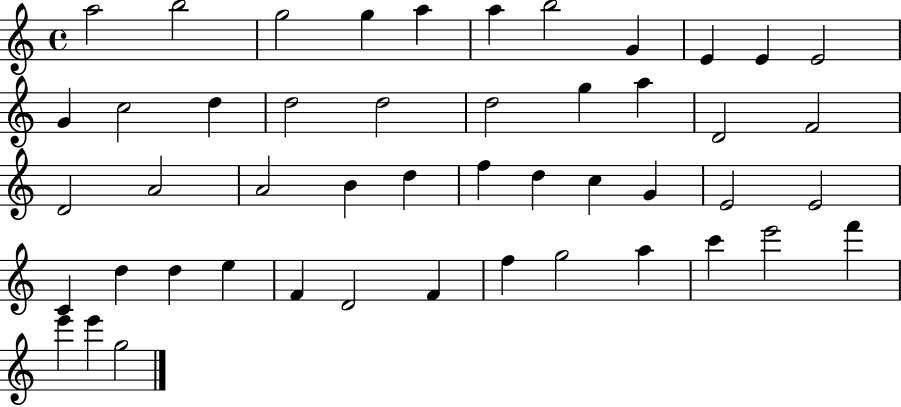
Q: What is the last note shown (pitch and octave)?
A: G5